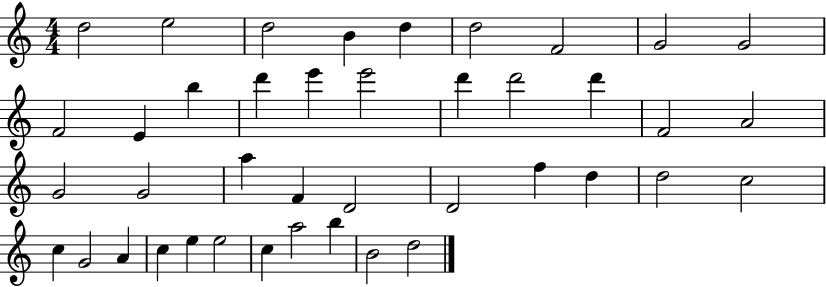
D5/h E5/h D5/h B4/q D5/q D5/h F4/h G4/h G4/h F4/h E4/q B5/q D6/q E6/q E6/h D6/q D6/h D6/q F4/h A4/h G4/h G4/h A5/q F4/q D4/h D4/h F5/q D5/q D5/h C5/h C5/q G4/h A4/q C5/q E5/q E5/h C5/q A5/h B5/q B4/h D5/h